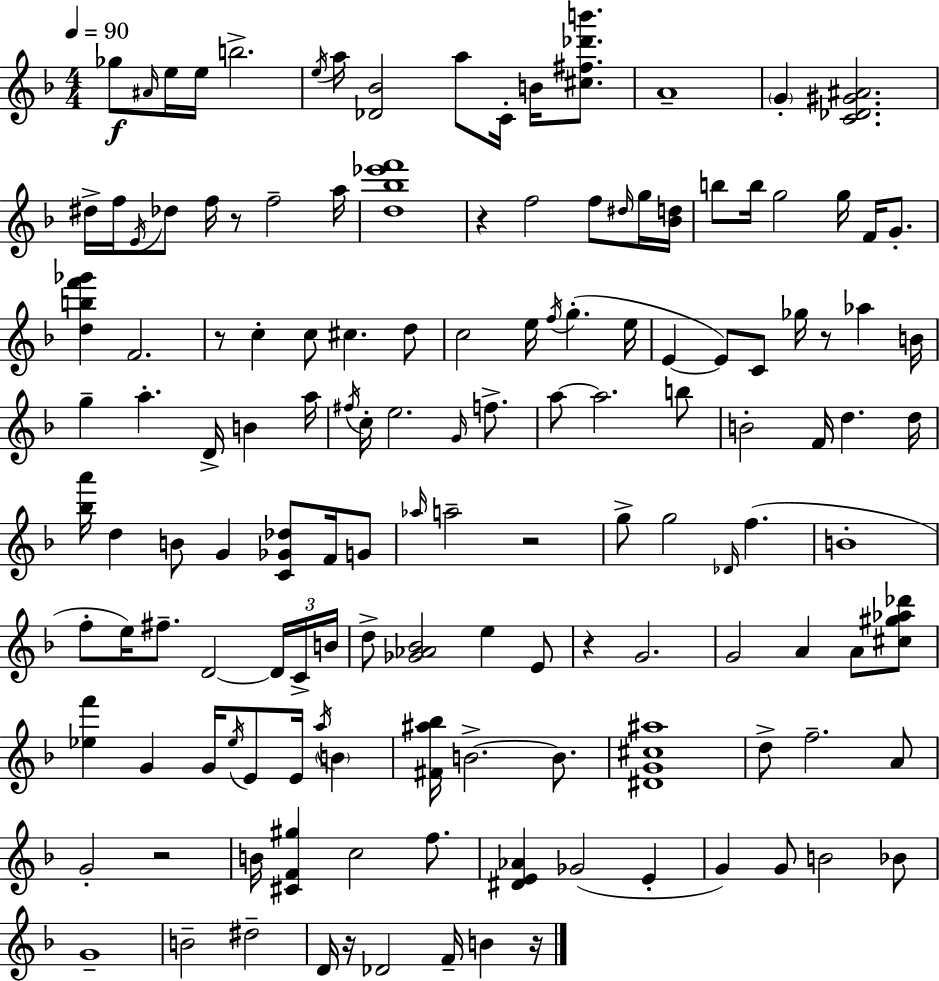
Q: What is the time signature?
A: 4/4